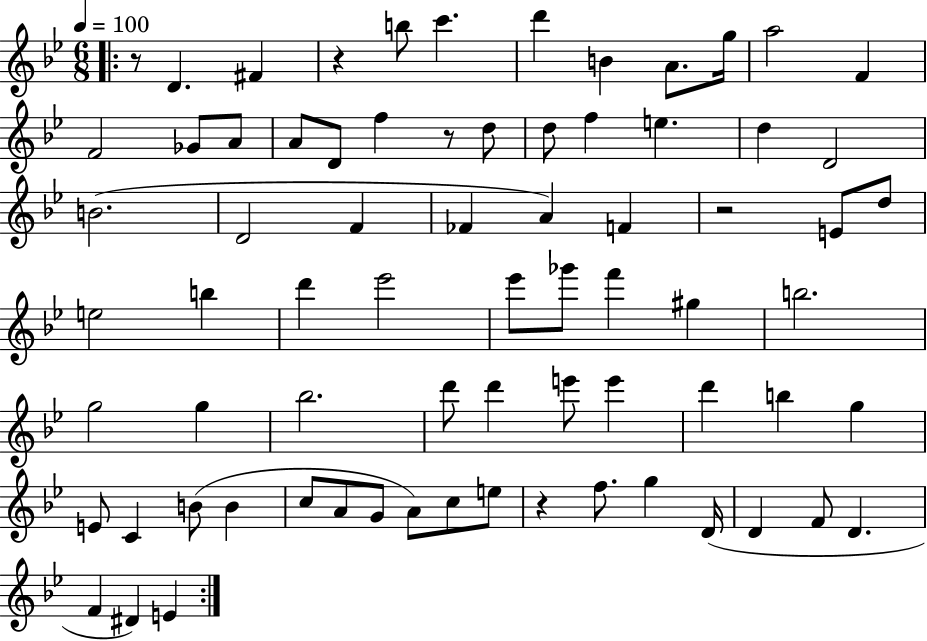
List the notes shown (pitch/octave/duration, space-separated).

R/e D4/q. F#4/q R/q B5/e C6/q. D6/q B4/q A4/e. G5/s A5/h F4/q F4/h Gb4/e A4/e A4/e D4/e F5/q R/e D5/e D5/e F5/q E5/q. D5/q D4/h B4/h. D4/h F4/q Fb4/q A4/q F4/q R/h E4/e D5/e E5/h B5/q D6/q Eb6/h Eb6/e Gb6/e F6/q G#5/q B5/h. G5/h G5/q Bb5/h. D6/e D6/q E6/e E6/q D6/q B5/q G5/q E4/e C4/q B4/e B4/q C5/e A4/e G4/e A4/e C5/e E5/e R/q F5/e. G5/q D4/s D4/q F4/e D4/q. F4/q D#4/q E4/q